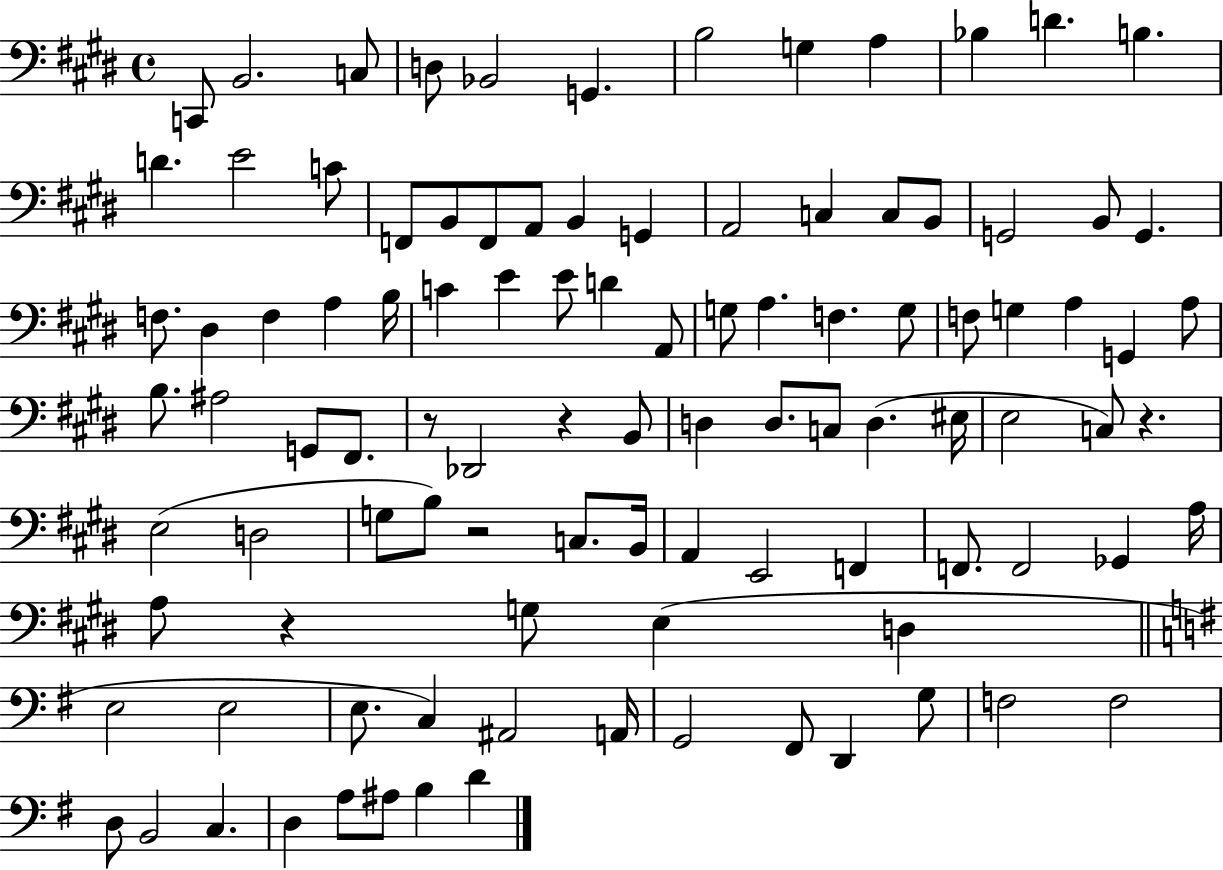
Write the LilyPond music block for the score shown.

{
  \clef bass
  \time 4/4
  \defaultTimeSignature
  \key e \major
  c,8 b,2. c8 | d8 bes,2 g,4. | b2 g4 a4 | bes4 d'4. b4. | \break d'4. e'2 c'8 | f,8 b,8 f,8 a,8 b,4 g,4 | a,2 c4 c8 b,8 | g,2 b,8 g,4. | \break f8. dis4 f4 a4 b16 | c'4 e'4 e'8 d'4 a,8 | g8 a4. f4. g8 | f8 g4 a4 g,4 a8 | \break b8. ais2 g,8 fis,8. | r8 des,2 r4 b,8 | d4 d8. c8 d4.( eis16 | e2 c8) r4. | \break e2( d2 | g8 b8) r2 c8. b,16 | a,4 e,2 f,4 | f,8. f,2 ges,4 a16 | \break a8 r4 g8 e4( d4 | \bar "||" \break \key g \major e2 e2 | e8. c4) ais,2 a,16 | g,2 fis,8 d,4 g8 | f2 f2 | \break d8 b,2 c4. | d4 a8 ais8 b4 d'4 | \bar "|."
}